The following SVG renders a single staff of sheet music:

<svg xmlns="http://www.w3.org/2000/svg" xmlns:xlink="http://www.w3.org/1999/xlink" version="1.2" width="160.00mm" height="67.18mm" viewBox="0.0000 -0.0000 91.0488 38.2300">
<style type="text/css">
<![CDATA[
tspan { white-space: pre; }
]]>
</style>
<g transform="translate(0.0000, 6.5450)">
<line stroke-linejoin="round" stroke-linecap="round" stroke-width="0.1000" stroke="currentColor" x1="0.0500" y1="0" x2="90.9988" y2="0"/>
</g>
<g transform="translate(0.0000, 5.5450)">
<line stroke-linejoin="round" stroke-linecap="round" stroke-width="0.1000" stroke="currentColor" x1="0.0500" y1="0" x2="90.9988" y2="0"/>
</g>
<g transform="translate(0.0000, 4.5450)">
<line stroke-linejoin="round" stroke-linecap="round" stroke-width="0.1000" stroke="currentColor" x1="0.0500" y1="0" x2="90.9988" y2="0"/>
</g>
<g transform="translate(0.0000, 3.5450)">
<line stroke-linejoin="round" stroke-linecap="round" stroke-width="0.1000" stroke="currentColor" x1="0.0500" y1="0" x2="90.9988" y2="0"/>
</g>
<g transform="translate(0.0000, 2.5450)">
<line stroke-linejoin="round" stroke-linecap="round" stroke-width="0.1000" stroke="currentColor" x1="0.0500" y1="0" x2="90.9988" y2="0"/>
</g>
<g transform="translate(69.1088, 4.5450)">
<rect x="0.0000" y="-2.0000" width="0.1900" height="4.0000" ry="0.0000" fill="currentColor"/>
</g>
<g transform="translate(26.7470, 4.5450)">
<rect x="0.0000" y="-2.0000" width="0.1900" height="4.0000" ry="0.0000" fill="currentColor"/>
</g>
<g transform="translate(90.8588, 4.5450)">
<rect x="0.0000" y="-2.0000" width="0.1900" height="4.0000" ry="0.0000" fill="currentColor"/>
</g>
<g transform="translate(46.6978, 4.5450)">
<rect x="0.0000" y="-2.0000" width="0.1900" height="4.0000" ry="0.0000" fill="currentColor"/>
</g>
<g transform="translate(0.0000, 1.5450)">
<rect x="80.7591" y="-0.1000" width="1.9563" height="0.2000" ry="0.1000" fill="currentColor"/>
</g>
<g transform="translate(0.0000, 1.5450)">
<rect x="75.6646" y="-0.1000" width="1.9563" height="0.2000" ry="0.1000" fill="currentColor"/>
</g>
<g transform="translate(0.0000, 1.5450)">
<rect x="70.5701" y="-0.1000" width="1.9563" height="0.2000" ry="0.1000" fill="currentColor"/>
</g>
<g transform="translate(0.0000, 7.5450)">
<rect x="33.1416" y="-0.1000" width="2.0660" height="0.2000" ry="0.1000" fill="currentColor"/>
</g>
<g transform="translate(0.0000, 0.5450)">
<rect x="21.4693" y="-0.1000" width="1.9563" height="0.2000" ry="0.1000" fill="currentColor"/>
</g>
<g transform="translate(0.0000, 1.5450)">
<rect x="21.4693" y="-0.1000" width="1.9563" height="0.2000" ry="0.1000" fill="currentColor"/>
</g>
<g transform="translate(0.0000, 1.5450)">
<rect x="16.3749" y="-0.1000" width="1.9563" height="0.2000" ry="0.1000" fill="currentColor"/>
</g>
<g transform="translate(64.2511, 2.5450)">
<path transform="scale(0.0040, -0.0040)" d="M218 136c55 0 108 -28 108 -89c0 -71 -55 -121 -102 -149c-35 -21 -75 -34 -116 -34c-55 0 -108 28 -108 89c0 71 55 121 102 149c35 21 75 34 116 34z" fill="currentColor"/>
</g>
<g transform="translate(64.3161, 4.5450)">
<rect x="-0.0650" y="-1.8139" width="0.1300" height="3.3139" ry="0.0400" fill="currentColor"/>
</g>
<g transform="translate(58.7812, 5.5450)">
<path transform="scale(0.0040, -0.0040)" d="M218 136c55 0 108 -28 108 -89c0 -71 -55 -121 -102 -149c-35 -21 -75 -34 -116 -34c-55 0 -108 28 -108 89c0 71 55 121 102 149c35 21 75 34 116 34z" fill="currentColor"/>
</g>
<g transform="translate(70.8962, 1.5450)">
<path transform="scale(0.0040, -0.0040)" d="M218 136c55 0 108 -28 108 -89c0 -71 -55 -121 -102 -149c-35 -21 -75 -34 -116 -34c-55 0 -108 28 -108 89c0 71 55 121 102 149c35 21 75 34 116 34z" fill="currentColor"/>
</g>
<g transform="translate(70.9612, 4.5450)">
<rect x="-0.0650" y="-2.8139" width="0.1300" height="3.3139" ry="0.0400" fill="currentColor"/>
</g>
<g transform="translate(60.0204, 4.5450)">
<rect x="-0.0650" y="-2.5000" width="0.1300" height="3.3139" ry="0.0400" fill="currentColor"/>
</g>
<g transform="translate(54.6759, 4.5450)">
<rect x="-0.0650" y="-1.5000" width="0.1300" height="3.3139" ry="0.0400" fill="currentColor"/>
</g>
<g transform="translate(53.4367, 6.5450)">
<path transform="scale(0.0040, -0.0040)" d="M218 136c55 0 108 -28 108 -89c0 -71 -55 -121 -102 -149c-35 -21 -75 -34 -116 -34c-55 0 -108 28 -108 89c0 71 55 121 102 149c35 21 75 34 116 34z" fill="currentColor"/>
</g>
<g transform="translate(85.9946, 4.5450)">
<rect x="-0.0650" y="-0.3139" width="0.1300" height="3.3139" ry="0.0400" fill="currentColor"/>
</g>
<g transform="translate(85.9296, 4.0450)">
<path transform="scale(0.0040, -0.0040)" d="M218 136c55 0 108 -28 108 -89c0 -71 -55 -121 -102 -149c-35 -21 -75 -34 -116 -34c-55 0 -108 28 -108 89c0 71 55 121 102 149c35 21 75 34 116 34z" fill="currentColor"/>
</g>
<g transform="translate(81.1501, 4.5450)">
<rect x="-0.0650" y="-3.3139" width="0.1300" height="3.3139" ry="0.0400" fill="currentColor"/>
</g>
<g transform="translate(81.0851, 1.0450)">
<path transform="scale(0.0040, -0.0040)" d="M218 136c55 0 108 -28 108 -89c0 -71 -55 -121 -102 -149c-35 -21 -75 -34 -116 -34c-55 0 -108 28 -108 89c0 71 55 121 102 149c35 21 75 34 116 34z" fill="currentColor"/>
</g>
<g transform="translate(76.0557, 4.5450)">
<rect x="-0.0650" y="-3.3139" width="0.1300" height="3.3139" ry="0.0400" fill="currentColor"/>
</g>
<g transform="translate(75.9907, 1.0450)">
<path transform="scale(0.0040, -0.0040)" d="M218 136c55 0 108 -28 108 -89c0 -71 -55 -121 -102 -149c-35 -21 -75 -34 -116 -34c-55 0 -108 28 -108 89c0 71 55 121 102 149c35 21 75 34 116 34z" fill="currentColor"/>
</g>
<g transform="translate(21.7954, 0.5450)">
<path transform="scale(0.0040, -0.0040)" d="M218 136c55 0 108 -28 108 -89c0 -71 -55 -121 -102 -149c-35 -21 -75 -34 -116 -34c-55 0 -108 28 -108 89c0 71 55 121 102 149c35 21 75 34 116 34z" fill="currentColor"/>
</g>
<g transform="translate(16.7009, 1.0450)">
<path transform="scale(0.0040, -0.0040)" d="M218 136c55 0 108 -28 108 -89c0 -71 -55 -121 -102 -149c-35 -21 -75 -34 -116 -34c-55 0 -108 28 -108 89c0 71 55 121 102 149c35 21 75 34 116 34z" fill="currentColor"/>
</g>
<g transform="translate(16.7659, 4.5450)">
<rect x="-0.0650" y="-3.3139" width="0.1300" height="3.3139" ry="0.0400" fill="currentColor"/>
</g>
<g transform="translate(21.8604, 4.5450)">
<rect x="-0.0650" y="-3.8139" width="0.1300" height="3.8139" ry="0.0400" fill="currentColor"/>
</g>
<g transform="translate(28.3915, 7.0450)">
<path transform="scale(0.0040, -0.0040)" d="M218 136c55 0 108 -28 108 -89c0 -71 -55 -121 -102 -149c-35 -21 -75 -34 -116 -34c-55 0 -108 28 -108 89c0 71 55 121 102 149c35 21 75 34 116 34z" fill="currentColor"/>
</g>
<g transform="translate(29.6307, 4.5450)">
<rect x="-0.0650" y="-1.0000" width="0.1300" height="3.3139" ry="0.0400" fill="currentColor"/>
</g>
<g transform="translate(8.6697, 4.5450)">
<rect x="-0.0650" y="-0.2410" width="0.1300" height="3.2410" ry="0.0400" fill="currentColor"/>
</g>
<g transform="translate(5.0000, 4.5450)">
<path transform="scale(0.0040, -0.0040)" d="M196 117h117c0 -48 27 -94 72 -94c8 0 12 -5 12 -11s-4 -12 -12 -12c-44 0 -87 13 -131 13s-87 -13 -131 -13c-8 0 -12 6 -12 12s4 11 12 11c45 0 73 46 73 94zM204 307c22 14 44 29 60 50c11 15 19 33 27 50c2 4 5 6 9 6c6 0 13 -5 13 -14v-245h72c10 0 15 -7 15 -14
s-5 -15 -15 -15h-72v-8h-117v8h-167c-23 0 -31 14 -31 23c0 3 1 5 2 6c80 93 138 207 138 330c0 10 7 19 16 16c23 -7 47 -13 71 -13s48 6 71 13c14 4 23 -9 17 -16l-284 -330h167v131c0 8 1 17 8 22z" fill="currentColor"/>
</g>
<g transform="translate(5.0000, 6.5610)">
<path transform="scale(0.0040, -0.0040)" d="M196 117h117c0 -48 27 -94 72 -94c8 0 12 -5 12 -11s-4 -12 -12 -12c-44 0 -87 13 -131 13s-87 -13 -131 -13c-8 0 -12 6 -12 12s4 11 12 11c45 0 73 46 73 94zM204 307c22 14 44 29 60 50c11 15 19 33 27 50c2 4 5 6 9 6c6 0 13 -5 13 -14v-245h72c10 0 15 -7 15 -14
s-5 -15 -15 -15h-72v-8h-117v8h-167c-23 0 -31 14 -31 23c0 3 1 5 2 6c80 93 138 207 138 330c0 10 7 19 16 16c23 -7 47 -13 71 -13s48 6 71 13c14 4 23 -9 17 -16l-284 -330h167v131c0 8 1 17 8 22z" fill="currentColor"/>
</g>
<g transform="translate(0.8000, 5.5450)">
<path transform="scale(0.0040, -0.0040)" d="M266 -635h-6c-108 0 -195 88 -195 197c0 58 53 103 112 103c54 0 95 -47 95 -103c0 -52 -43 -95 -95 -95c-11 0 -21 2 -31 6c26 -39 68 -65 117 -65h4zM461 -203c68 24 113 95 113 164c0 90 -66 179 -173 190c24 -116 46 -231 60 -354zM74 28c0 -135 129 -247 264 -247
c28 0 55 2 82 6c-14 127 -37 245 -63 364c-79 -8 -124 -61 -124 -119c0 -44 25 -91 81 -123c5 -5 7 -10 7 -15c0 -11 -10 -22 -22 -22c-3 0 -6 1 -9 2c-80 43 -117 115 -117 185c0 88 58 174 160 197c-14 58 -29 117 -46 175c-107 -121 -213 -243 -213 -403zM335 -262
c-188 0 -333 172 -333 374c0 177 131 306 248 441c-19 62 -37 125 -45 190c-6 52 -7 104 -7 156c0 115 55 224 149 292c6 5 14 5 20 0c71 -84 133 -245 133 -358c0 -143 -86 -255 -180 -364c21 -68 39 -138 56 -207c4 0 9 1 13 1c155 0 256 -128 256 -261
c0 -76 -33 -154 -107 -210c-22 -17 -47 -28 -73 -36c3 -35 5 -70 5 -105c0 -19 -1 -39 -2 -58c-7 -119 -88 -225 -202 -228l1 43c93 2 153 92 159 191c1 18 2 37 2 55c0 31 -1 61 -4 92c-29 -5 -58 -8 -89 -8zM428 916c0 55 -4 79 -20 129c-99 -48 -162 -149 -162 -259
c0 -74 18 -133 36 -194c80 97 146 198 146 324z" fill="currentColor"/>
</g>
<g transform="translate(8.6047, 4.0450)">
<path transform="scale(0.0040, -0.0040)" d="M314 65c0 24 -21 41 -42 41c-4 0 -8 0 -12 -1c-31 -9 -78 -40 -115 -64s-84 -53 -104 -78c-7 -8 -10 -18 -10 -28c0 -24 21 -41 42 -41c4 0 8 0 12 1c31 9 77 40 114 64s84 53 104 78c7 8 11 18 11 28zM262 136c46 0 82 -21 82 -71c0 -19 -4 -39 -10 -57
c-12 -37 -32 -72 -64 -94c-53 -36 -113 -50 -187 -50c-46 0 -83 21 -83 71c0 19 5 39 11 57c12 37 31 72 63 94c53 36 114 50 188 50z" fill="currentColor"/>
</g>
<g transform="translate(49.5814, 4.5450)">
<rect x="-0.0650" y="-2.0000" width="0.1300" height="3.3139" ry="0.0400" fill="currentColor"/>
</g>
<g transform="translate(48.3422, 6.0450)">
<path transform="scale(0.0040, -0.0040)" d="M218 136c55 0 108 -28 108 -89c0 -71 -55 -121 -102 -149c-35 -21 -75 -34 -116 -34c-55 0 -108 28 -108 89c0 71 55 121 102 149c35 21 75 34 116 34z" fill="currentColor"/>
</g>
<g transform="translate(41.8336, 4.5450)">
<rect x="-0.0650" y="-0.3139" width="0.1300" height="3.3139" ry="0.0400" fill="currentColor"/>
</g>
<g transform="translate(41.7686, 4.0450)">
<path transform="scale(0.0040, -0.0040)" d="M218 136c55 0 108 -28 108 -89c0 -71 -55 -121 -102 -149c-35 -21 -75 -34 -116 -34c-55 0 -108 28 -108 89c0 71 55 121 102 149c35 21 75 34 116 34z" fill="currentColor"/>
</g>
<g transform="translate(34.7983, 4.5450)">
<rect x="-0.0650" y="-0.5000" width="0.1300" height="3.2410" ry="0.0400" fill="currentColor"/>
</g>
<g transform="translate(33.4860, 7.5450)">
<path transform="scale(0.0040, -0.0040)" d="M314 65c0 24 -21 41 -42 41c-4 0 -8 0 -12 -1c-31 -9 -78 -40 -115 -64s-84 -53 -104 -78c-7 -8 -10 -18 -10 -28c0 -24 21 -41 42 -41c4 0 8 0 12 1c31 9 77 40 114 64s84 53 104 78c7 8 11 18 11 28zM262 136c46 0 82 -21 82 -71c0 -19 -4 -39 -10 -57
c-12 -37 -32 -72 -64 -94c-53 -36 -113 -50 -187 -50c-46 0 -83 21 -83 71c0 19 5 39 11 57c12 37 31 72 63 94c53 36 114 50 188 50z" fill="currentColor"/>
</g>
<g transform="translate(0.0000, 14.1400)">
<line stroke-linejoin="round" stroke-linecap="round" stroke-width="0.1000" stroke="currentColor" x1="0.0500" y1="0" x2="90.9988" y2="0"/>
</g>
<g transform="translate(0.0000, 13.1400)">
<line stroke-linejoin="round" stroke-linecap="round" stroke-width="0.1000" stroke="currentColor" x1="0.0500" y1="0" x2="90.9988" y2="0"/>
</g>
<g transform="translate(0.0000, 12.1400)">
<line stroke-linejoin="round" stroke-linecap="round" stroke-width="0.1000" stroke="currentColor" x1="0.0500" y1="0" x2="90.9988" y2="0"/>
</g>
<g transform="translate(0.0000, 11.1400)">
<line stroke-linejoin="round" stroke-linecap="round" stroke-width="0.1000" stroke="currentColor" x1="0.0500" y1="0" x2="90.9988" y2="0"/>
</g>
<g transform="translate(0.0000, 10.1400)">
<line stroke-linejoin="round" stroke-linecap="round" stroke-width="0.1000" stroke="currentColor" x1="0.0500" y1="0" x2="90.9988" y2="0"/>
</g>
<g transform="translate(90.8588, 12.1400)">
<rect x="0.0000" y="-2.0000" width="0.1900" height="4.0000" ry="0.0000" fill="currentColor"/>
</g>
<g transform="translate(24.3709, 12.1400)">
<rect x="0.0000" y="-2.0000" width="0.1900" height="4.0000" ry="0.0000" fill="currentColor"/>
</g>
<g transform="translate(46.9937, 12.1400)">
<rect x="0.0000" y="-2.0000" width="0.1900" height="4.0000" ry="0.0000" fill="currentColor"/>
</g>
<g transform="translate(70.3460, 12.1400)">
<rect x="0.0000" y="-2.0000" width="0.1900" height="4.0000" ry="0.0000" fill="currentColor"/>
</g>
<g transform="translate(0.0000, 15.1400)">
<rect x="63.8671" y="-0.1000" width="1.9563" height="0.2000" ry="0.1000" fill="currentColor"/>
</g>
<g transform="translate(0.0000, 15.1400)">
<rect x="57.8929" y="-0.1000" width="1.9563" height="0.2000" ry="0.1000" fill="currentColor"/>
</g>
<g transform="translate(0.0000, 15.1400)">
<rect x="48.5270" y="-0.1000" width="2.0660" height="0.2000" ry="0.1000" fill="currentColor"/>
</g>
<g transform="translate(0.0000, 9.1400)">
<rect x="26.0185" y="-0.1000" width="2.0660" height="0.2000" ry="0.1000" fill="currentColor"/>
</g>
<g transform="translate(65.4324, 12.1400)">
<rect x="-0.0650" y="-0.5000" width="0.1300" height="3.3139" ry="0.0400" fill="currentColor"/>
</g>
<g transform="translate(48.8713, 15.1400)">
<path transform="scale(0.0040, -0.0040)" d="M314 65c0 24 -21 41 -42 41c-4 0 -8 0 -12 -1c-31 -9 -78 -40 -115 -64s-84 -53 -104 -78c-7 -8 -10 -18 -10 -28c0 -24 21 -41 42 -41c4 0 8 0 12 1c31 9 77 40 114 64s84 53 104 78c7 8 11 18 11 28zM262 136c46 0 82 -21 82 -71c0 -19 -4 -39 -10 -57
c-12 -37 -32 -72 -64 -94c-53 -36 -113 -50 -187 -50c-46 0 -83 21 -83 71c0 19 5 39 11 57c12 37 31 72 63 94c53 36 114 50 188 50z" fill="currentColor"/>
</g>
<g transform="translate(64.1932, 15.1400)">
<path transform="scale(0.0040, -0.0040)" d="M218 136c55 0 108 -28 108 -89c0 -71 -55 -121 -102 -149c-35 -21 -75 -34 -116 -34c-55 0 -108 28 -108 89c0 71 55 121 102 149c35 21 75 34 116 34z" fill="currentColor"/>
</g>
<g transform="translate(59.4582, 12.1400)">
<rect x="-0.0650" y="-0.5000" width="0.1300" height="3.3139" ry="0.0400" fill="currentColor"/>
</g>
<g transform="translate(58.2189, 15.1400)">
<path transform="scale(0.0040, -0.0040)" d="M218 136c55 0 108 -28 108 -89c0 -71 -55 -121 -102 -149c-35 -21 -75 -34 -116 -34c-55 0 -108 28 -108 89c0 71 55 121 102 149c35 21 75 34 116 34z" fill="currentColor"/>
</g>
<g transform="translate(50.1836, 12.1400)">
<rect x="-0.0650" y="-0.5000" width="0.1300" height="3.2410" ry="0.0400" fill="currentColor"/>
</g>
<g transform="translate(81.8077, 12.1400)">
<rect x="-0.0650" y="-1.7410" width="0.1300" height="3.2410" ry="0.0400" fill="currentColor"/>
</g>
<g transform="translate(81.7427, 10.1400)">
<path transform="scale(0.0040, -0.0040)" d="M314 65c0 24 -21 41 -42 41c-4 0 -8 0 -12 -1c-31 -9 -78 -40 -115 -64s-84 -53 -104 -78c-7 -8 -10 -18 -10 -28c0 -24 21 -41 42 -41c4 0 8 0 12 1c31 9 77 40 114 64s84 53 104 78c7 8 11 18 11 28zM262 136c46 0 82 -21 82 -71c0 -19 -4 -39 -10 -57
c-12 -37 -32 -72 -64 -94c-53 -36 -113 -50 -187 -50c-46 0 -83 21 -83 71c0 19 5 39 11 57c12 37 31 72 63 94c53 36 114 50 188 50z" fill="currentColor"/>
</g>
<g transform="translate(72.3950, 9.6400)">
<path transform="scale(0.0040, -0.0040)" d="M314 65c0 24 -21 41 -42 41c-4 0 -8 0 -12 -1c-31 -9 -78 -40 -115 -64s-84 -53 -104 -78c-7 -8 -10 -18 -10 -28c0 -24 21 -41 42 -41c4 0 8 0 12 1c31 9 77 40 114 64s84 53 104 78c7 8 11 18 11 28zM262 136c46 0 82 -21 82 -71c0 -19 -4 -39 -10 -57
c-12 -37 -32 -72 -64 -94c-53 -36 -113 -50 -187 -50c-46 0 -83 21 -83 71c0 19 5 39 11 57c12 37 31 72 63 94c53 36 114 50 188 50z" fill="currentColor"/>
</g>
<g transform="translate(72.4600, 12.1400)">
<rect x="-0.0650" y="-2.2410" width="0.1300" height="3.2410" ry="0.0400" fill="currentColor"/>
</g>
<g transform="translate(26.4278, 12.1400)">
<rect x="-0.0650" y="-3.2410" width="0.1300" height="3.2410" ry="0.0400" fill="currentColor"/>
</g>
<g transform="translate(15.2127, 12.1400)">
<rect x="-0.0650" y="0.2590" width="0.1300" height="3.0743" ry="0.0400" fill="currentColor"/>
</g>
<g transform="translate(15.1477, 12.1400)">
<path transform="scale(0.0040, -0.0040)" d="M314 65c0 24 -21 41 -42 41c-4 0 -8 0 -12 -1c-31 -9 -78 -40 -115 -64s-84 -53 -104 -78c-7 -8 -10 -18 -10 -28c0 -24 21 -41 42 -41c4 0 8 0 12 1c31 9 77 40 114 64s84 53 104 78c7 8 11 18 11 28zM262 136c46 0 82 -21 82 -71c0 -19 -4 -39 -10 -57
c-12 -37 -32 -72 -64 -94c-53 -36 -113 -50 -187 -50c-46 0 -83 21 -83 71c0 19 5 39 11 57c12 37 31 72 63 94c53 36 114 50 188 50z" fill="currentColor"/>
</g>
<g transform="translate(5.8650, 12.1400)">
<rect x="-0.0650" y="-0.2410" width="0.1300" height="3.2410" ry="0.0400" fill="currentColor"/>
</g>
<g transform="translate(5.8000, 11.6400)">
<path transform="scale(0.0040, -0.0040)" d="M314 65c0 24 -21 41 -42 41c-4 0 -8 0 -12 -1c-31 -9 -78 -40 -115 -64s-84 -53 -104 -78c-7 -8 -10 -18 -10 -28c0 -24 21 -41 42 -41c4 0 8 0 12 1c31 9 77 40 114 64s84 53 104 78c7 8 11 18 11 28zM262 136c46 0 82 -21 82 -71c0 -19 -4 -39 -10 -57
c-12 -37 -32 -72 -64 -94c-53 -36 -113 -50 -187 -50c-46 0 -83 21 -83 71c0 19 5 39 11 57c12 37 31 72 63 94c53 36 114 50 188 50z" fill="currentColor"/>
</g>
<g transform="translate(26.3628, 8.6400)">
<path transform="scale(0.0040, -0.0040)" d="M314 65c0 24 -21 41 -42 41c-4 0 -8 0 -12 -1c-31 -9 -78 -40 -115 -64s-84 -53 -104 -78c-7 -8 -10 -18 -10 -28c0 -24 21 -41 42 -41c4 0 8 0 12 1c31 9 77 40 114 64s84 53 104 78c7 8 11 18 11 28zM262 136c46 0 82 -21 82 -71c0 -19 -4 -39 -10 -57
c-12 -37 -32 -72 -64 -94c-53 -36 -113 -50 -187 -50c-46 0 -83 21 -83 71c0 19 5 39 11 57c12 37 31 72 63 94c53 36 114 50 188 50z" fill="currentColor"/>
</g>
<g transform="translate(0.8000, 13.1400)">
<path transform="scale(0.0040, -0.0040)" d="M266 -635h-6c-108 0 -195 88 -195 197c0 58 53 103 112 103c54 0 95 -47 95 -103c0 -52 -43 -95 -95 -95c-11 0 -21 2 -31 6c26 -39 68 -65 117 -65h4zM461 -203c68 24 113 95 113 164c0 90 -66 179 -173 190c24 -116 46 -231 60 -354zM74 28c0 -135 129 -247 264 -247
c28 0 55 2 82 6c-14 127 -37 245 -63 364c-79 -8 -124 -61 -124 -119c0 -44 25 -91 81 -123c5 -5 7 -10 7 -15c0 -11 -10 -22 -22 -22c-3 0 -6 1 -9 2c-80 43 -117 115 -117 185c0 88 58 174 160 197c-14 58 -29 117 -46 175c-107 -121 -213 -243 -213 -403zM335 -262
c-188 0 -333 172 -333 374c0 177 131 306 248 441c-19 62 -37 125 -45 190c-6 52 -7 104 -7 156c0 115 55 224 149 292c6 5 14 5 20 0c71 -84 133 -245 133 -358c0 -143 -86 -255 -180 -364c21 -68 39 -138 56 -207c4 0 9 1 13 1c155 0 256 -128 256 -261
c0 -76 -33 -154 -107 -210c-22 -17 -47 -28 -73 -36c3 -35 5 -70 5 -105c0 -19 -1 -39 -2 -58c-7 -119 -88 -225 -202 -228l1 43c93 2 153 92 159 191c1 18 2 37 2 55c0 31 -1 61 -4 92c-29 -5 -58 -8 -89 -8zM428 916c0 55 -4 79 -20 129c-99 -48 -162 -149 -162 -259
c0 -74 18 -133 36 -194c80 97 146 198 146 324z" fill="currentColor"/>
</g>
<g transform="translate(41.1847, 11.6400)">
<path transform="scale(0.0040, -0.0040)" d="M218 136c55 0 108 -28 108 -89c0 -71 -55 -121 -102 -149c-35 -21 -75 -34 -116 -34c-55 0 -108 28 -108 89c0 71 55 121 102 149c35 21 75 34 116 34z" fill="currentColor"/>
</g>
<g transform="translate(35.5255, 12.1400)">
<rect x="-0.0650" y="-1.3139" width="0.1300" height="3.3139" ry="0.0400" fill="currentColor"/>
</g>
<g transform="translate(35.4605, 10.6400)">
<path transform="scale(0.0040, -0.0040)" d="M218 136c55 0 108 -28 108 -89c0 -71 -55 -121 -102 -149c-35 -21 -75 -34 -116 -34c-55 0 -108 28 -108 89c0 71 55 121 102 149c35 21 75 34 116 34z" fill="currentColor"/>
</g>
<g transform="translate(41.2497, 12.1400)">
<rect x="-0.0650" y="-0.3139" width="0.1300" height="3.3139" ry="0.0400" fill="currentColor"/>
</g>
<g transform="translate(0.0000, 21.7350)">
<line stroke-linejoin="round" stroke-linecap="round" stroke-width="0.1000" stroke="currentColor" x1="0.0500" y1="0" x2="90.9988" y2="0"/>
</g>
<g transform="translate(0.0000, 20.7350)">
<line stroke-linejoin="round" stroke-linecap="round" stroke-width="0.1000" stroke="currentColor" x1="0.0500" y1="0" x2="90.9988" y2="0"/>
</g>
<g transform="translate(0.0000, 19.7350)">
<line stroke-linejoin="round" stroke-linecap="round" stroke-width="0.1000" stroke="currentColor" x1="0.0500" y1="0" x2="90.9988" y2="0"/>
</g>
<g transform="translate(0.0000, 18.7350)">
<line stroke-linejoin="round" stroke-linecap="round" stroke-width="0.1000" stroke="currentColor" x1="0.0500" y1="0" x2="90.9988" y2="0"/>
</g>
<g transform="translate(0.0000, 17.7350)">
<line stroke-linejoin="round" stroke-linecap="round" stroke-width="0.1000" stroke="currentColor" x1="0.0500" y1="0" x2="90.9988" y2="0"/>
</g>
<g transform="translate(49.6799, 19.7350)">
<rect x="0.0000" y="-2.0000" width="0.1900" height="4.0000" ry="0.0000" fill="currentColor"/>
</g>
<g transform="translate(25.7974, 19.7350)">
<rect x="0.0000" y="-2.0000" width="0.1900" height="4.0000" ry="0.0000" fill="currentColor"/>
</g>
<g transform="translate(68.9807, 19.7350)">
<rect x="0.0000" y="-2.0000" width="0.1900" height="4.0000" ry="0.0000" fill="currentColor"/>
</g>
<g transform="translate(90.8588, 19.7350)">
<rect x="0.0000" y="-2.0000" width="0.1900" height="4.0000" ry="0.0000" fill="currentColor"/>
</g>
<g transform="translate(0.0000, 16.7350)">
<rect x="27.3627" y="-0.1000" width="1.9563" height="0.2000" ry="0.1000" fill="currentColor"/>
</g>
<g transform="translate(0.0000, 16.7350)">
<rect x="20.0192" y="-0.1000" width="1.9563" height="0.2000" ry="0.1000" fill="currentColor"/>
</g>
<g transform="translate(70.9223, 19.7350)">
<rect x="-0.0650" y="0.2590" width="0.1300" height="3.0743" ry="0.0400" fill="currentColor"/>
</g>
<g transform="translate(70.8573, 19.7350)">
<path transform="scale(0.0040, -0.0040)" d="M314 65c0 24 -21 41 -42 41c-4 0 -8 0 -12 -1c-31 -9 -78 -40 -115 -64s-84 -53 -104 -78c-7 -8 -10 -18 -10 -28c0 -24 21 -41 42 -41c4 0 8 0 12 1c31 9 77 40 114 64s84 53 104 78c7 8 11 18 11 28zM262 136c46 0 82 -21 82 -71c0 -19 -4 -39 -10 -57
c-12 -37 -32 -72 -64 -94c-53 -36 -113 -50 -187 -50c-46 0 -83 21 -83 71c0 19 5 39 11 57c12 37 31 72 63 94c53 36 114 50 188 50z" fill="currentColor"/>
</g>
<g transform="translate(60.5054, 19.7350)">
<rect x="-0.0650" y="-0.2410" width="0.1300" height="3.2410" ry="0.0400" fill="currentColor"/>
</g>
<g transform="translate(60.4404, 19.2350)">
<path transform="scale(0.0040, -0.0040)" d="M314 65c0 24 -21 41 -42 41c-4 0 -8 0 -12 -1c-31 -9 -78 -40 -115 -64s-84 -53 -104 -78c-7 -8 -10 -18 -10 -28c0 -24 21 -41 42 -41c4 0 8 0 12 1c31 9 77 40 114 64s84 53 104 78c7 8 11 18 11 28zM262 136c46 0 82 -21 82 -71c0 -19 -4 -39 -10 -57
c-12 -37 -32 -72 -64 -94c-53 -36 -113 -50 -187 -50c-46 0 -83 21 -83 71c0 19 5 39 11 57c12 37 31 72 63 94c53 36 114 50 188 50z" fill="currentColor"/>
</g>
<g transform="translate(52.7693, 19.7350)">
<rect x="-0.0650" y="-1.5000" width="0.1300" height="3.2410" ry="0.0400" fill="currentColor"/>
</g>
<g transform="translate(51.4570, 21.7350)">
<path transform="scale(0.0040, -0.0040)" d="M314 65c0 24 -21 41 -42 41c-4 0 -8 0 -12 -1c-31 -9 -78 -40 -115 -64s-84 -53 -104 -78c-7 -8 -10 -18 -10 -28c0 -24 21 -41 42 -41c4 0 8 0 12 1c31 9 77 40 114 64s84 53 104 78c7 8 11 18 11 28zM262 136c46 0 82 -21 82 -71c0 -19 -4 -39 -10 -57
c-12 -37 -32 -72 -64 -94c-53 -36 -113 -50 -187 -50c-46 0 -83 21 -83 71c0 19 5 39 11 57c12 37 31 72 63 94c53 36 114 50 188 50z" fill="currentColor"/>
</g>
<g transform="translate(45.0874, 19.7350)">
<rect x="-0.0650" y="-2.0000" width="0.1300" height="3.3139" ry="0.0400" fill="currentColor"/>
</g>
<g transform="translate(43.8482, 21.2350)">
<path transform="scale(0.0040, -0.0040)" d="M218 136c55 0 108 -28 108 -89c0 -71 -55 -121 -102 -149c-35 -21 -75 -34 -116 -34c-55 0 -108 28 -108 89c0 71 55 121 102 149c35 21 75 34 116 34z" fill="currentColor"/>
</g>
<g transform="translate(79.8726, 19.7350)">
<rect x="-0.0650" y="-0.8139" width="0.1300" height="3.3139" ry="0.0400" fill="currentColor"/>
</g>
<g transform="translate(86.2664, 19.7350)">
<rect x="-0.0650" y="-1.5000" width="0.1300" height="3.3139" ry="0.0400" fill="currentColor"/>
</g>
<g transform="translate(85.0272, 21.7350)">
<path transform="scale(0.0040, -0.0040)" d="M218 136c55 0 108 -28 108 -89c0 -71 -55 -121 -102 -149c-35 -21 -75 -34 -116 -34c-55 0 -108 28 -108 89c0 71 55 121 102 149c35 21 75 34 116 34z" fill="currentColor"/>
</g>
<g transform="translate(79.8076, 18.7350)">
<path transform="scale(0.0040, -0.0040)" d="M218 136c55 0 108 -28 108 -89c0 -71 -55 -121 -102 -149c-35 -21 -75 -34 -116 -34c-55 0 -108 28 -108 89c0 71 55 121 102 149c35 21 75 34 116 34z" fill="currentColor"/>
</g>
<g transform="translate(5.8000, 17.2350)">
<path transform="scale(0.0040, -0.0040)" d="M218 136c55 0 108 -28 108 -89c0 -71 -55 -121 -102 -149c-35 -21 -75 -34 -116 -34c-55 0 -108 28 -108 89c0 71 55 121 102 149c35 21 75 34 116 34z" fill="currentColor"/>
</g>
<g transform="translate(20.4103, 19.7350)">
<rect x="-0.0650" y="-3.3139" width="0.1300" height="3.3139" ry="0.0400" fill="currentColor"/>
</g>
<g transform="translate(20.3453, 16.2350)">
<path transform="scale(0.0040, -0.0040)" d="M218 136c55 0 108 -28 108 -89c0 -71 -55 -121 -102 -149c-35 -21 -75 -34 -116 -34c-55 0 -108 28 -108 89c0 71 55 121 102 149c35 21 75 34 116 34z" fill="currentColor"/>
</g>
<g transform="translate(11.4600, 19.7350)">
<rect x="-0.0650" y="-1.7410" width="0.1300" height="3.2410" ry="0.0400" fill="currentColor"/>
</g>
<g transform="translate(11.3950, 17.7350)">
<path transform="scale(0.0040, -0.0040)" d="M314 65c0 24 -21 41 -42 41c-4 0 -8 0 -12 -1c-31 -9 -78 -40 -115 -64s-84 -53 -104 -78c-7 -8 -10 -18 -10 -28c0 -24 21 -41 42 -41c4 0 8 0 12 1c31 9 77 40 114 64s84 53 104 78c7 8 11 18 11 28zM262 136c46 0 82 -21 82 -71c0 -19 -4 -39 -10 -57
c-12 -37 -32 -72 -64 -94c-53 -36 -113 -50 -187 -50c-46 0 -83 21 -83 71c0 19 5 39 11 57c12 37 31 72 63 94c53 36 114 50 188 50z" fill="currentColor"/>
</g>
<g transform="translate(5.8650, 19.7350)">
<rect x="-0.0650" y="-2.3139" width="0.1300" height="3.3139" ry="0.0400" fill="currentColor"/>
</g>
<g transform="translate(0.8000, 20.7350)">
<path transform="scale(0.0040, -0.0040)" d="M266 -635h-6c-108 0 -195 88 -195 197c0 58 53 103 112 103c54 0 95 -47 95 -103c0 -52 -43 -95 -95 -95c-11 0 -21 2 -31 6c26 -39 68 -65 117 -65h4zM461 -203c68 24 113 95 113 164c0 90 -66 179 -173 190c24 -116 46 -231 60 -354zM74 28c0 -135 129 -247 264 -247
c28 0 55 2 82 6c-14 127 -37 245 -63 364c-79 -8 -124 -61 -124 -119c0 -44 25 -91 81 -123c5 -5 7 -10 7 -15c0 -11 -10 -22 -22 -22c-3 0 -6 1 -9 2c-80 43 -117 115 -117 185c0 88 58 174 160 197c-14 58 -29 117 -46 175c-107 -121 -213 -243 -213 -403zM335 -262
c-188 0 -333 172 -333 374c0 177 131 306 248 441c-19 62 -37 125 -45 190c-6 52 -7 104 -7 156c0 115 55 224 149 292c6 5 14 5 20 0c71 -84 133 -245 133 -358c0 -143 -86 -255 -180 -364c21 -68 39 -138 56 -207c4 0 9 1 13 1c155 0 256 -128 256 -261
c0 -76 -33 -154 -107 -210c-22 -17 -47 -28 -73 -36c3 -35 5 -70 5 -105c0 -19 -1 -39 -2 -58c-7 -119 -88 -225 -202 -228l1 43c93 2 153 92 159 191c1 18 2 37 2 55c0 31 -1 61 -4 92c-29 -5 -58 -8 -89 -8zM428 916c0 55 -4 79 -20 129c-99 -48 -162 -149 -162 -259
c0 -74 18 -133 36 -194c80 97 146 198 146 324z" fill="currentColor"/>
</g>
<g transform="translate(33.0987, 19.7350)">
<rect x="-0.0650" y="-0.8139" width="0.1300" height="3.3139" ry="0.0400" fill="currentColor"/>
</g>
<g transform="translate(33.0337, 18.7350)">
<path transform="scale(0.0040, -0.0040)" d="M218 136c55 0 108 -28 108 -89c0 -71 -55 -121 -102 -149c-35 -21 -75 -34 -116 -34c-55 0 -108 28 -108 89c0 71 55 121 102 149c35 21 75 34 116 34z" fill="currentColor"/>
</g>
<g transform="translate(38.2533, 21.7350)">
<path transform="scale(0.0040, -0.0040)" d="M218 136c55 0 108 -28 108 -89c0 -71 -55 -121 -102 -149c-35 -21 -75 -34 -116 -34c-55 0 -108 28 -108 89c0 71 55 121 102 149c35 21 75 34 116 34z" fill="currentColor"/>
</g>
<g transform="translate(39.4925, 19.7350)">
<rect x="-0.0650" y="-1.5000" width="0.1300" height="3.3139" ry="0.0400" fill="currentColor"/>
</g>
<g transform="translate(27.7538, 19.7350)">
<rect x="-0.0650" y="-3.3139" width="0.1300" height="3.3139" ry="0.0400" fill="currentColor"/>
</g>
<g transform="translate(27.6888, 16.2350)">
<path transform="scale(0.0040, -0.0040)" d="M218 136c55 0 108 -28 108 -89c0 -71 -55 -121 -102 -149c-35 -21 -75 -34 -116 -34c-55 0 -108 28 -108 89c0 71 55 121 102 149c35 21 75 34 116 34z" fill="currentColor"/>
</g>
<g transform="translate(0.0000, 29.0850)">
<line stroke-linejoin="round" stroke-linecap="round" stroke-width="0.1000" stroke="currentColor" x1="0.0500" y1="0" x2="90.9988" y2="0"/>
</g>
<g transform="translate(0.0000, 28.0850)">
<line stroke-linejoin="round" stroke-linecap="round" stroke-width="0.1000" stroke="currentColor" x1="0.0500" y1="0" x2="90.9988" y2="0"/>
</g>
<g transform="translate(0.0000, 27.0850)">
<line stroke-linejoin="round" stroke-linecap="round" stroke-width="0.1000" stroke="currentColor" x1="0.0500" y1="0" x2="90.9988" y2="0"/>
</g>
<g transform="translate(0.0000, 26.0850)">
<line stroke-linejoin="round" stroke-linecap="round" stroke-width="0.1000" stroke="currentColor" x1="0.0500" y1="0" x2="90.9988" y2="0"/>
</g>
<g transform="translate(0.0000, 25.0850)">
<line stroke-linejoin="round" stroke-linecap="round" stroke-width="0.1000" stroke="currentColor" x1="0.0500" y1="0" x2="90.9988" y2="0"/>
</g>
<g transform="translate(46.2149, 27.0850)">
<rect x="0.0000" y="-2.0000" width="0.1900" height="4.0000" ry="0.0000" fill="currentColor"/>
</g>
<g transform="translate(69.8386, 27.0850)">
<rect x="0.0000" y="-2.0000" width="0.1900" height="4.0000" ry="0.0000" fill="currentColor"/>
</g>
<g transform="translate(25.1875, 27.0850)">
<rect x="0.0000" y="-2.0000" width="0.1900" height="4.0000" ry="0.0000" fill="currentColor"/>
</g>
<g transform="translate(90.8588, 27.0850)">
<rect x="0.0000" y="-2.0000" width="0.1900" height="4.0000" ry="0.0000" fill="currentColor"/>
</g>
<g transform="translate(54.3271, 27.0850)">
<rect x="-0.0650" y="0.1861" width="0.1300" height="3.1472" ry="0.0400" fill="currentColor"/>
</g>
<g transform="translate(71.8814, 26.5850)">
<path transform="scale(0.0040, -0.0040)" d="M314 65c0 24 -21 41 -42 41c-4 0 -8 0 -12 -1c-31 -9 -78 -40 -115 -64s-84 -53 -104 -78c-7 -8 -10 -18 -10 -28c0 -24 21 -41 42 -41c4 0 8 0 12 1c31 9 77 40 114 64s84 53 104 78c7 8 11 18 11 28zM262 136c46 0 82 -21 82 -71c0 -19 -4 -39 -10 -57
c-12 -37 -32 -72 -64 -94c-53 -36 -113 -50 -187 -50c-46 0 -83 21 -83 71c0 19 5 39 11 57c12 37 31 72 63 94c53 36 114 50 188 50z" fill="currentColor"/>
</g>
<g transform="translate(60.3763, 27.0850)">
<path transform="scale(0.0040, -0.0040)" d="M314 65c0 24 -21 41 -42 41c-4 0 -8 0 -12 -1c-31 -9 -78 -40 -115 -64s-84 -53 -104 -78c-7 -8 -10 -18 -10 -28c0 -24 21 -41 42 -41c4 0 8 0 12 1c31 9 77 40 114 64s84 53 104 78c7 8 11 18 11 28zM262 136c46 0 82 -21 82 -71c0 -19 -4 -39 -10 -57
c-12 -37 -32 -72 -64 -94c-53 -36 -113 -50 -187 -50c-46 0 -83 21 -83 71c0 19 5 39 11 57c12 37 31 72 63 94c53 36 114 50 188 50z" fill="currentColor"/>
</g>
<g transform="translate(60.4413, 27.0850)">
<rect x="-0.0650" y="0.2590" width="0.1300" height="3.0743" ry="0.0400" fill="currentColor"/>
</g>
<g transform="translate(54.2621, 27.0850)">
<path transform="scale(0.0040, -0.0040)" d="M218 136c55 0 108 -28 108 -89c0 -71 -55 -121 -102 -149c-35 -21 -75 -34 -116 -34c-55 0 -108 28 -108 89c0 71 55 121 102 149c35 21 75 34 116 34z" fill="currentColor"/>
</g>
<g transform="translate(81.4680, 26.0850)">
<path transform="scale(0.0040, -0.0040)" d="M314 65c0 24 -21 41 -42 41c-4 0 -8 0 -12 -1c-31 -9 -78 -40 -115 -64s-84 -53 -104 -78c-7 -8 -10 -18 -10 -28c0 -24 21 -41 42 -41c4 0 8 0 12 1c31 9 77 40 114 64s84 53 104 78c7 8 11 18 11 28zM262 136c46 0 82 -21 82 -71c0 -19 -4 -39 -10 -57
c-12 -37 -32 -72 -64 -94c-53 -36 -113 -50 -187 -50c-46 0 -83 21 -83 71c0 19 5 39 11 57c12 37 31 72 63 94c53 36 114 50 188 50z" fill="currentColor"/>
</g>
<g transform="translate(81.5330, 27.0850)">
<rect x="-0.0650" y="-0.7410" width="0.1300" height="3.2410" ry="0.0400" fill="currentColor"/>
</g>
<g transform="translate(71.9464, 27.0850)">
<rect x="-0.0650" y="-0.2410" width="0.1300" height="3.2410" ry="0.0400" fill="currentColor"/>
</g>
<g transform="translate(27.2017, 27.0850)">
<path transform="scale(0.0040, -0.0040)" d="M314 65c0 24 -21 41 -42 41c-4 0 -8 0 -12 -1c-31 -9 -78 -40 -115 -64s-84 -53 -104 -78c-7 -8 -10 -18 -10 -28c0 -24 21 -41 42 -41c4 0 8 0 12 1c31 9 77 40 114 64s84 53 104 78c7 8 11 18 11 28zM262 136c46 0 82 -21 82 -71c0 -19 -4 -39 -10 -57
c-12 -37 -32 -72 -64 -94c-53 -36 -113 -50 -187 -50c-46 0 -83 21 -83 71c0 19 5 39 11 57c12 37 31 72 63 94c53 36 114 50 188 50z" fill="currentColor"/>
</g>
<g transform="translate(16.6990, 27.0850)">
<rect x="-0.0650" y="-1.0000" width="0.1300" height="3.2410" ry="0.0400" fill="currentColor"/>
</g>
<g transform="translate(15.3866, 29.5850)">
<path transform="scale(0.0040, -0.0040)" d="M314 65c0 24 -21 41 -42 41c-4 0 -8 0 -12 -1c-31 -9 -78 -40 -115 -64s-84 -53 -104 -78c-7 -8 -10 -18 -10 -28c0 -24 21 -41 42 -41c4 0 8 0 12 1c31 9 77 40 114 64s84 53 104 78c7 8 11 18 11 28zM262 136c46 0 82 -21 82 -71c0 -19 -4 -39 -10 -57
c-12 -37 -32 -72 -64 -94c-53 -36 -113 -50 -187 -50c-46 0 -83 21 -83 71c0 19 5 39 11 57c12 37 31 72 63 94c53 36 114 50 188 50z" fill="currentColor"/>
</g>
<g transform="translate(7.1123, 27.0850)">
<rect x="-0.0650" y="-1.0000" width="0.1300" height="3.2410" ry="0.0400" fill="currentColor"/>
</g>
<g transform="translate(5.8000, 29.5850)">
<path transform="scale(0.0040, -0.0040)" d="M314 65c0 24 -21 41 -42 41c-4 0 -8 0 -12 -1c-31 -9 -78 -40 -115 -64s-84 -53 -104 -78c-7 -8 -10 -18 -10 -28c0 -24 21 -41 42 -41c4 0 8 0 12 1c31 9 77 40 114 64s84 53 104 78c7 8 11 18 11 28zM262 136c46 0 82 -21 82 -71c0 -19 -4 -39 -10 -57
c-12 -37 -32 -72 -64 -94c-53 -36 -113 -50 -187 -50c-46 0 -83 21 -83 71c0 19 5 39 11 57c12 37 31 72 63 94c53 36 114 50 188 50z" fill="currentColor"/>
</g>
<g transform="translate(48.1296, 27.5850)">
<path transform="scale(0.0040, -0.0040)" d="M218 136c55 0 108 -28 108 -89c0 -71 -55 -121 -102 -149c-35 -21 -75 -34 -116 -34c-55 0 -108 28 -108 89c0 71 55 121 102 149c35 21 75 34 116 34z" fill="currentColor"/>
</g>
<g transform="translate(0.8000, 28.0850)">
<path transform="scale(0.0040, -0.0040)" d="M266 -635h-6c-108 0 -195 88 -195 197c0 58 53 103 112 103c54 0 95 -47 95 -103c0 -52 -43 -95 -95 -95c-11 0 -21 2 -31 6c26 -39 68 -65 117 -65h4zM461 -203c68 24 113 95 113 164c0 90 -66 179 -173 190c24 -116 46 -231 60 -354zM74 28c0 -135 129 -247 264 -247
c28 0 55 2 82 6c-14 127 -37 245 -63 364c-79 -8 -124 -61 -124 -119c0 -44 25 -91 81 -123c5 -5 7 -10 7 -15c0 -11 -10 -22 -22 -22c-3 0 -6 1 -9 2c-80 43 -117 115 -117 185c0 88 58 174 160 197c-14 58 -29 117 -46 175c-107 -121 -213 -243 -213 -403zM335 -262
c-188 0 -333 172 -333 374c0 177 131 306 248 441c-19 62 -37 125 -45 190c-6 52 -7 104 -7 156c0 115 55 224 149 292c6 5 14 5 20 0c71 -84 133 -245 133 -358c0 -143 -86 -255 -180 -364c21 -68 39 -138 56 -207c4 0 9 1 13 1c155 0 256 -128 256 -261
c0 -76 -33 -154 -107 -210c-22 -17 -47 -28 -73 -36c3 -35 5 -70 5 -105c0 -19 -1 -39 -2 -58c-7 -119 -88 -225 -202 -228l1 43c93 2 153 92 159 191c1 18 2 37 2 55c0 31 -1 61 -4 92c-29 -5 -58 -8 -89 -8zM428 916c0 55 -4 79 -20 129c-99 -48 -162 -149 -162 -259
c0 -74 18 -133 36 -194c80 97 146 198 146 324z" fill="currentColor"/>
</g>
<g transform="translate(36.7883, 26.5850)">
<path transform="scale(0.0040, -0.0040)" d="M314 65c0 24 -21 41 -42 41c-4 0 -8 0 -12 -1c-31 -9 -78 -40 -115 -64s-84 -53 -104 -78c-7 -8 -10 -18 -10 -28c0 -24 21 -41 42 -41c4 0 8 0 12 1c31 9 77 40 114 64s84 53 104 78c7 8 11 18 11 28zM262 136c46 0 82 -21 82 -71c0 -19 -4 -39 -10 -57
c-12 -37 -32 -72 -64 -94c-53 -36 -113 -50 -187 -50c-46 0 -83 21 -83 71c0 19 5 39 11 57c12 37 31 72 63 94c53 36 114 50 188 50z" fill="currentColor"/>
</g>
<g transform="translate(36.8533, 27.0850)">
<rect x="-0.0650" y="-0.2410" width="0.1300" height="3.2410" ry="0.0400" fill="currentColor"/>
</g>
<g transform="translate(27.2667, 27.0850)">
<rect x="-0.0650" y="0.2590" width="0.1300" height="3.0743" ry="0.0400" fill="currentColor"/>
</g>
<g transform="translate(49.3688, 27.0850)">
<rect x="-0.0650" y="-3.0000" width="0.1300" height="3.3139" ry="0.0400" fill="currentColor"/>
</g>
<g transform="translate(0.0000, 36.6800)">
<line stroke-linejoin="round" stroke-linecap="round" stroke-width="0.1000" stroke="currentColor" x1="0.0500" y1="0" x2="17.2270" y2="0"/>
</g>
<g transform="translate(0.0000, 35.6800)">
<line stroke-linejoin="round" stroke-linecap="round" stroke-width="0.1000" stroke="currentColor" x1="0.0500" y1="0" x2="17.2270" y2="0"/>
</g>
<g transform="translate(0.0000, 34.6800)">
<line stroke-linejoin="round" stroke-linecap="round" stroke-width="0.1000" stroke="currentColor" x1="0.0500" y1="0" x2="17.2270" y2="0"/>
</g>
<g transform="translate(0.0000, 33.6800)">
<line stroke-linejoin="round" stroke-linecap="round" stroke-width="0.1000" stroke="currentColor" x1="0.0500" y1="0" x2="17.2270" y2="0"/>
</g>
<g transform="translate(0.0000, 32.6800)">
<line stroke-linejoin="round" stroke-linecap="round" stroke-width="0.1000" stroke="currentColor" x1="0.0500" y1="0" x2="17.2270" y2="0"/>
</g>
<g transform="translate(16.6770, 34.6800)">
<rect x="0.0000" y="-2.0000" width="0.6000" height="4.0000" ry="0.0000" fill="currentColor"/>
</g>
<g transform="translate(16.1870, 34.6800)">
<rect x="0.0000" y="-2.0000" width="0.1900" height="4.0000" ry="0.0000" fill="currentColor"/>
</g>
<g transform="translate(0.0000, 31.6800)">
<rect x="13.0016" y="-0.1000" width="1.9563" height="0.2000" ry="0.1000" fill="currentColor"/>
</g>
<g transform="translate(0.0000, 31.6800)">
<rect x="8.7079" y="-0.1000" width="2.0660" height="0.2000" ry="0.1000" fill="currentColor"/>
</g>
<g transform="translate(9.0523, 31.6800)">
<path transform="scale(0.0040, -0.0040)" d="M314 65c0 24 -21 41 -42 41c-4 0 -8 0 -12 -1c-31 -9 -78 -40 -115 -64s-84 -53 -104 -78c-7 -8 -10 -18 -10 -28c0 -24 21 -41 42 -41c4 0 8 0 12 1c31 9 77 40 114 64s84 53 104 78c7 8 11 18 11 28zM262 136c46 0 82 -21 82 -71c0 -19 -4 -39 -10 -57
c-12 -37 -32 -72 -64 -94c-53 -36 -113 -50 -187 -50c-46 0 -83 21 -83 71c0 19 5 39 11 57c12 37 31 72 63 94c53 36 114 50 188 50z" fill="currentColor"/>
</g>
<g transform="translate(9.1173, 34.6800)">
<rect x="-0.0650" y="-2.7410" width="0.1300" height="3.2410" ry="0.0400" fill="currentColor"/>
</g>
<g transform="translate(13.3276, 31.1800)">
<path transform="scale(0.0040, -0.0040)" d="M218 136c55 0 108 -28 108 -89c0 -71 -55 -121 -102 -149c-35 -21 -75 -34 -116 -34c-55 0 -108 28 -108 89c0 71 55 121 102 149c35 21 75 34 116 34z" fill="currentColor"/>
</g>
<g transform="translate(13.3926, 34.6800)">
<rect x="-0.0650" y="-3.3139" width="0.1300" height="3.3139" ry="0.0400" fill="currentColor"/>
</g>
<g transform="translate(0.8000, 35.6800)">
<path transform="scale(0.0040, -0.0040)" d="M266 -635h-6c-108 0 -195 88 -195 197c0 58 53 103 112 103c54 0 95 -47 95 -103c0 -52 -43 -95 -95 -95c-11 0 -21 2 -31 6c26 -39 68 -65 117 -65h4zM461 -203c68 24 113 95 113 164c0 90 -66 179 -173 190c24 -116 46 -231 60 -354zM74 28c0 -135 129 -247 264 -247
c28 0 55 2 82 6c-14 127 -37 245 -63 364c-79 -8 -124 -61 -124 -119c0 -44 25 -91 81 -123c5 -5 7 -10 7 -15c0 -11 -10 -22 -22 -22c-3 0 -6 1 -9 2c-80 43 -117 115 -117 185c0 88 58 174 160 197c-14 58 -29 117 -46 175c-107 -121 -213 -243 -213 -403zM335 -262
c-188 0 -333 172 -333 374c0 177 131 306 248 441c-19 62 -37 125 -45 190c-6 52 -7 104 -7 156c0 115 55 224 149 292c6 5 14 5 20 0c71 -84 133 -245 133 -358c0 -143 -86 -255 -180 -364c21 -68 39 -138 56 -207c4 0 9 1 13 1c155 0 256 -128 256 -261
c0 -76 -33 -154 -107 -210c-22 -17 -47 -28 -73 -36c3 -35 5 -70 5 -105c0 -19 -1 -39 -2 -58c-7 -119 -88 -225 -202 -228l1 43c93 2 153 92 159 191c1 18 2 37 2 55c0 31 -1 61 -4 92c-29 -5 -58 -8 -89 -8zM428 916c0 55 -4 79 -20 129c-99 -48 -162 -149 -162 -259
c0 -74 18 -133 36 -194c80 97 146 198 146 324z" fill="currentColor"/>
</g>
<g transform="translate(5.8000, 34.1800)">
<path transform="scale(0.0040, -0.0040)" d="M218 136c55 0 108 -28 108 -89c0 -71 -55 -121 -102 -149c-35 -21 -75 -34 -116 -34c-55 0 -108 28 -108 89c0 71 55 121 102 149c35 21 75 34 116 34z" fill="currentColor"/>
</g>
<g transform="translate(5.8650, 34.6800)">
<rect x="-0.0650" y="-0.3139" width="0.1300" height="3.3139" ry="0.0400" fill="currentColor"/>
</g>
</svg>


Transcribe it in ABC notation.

X:1
T:
M:4/4
L:1/8
K:C
c4 b2 c'2 | D2 C4 c2 | F2 E2 G2 f2 | a2 b2 b2 c2 |
c4 B4 | b4 e2 c2 | C4 C2 C2 | g4 f4 |
g2 f4 b2 | b2 d2 E2 F2 | E4 c4 | B4 d2 E2 |
D4 D4 | B4 c4 | A2 B2 B4 | c4 d4 |
c2 a4 b2 |]